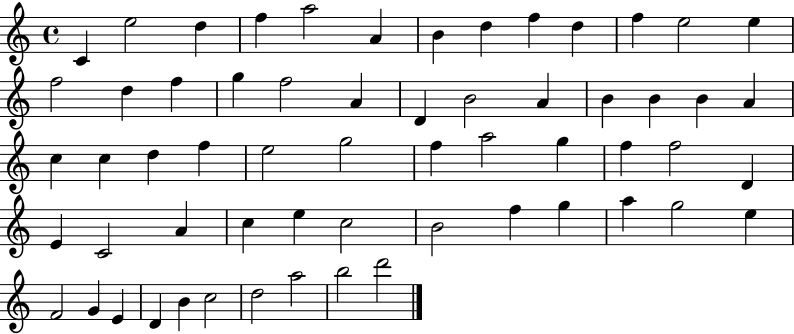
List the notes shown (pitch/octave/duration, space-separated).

C4/q E5/h D5/q F5/q A5/h A4/q B4/q D5/q F5/q D5/q F5/q E5/h E5/q F5/h D5/q F5/q G5/q F5/h A4/q D4/q B4/h A4/q B4/q B4/q B4/q A4/q C5/q C5/q D5/q F5/q E5/h G5/h F5/q A5/h G5/q F5/q F5/h D4/q E4/q C4/h A4/q C5/q E5/q C5/h B4/h F5/q G5/q A5/q G5/h E5/q F4/h G4/q E4/q D4/q B4/q C5/h D5/h A5/h B5/h D6/h